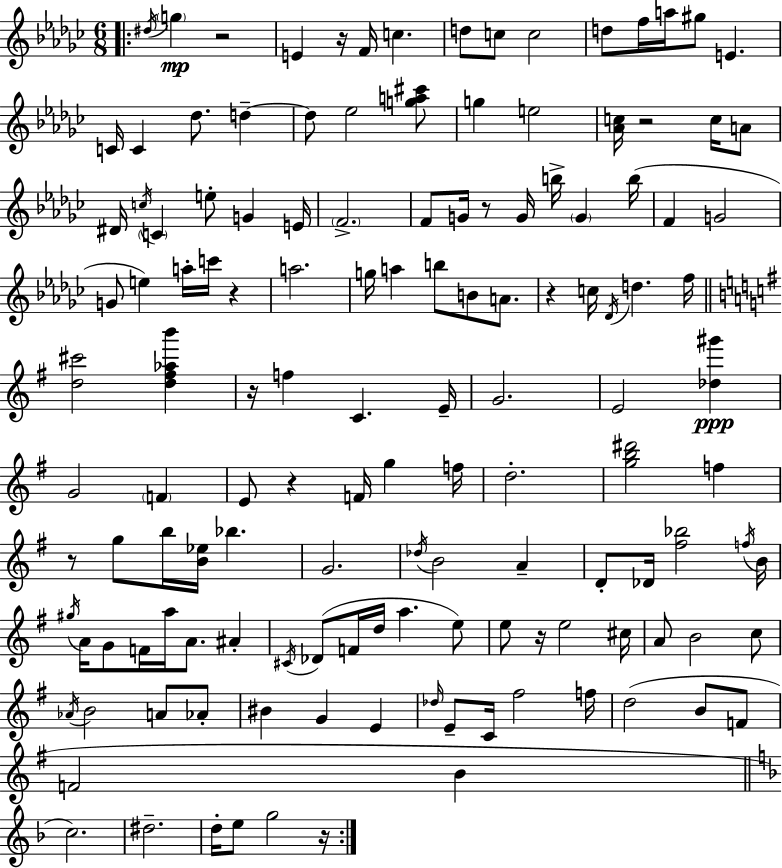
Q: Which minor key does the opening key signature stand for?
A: Eb minor